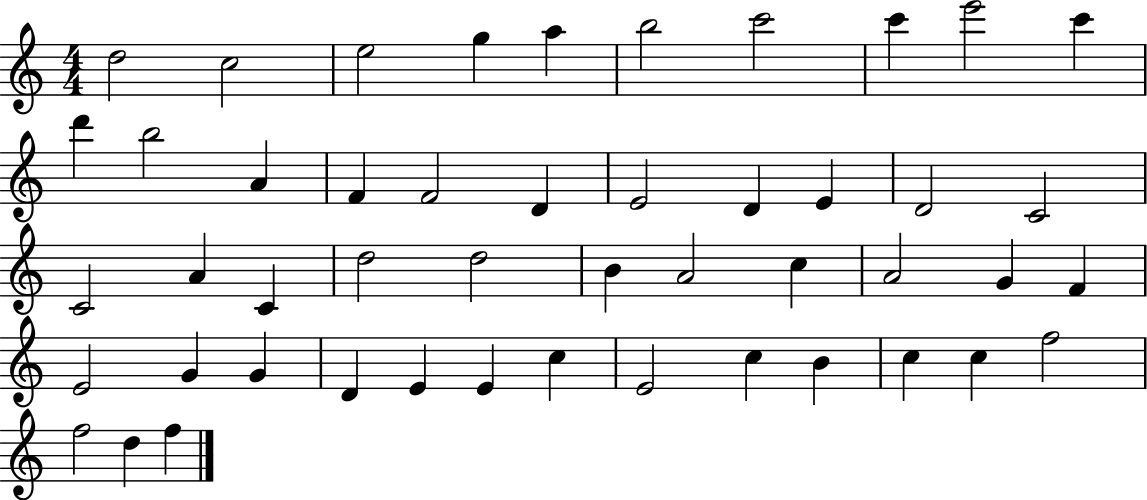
D5/h C5/h E5/h G5/q A5/q B5/h C6/h C6/q E6/h C6/q D6/q B5/h A4/q F4/q F4/h D4/q E4/h D4/q E4/q D4/h C4/h C4/h A4/q C4/q D5/h D5/h B4/q A4/h C5/q A4/h G4/q F4/q E4/h G4/q G4/q D4/q E4/q E4/q C5/q E4/h C5/q B4/q C5/q C5/q F5/h F5/h D5/q F5/q